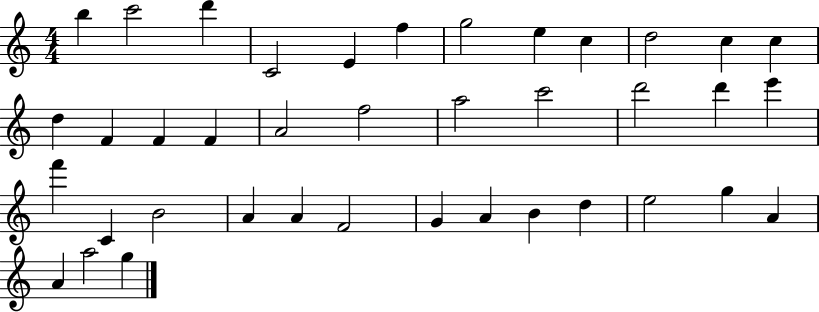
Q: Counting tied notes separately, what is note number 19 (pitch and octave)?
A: A5